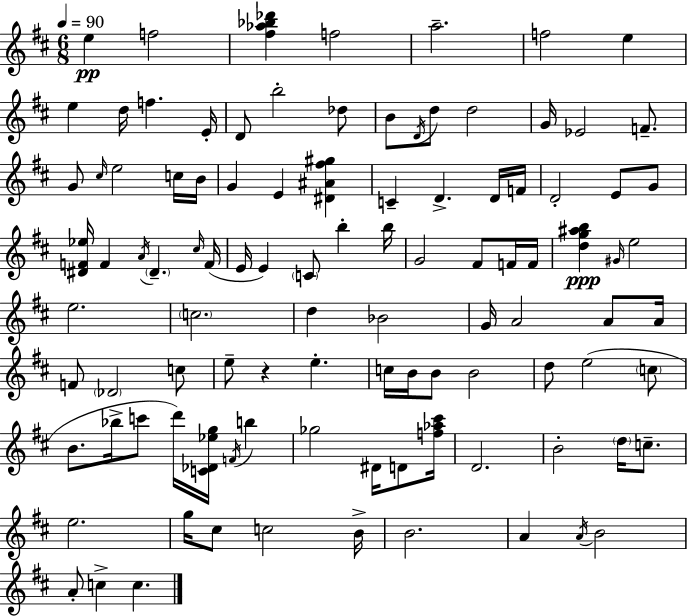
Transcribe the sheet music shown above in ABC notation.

X:1
T:
M:6/8
L:1/8
Q:1/4=90
K:D
!pp!e2 =f4 | [f_a_b_d']2 =f4 | !tenuto!a6 | =f4 e2 |
e2 d/2 =f3 .E/2 | D .b4 _d | B {/D/2} d d4 | G/2 _E4 !tenuto!=F3/2 |
G {c/2} e4 =c/2 B/2 | G2 E2 [^D^Af^g]2 | !tenuto!=C2 !accent!D3 D/2 =F/2 | .D4 E G |
[^D=F_e]/2 =F2 {/A/2} !tenuto!^D3 {c/2} (=F/2 | E/2 E2) =C .b2 b/2 | G4 F =F/2 =F/2 | !ppp![dg^ab]2 {^G/2} e4 |
e6 | =c6 | d2 _B4 | G/2 A4 A A/2 |
=F _D4 =c | !tenuto!e z2 .e3 | =c/2 B/2 B B4 | d (e4 =c |
B3/2 !accent!_b/2 =c' d'/2) [=C_D_eg]/2 {/=F/2} =b2 | _g4 ^D/2 =D [=f_ac']/2 | D6 | .B4 d/2 !tenuto!=c3/2 |
e6 | g/2 c =c4 !accent!B/2 | B6 | A2 {/A/2} B4 |
.A !accent!=c2 =c3 |]